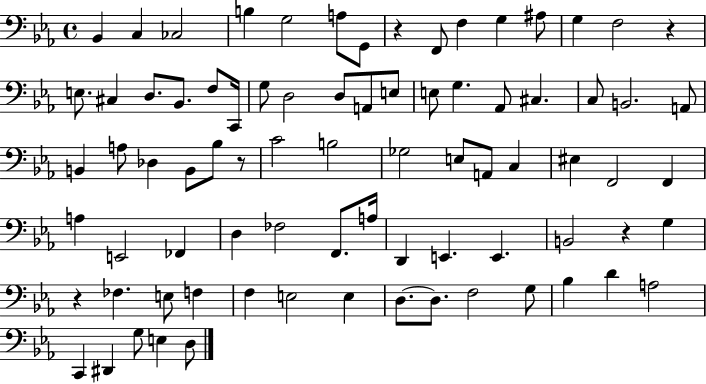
X:1
T:
M:C
L:1/8
K:Eb clef=bass
B,,2 C,2 _C,4 | =B,2 G,4 =A, G,, | z2 F,, F,2 G,2 ^A, | G,2 F,4 z2 |
=E,3/2 ^C,2 D,3/2 B,,3/2 F, =C,,/2 | G, D,4 D, =A,, =E, | =E, G,3 A,, ^C,3 | C, =B,,6 =A,, |
=B,,2 =A, _D,2 =B,, _B, z | C4 =B,4 | _G,4 =E, =A,, C,2 | ^E,2 F,,4 F,,2 |
=A,2 =E,,4 _F,,2 | D,2 _F,4 =F,,3/2 =A,/2 | D,,2 =E,,3 =E,,3 | =B,,4 z2 G,2 |
z2 _F,3 =E, =F,2 | F,2 =E,4 =E,2 | D,3/2- D,3/2 F,4 G, | B,2 D2 =A,4 |
C,,2 ^D,,2 G, =E,2 =D, |]